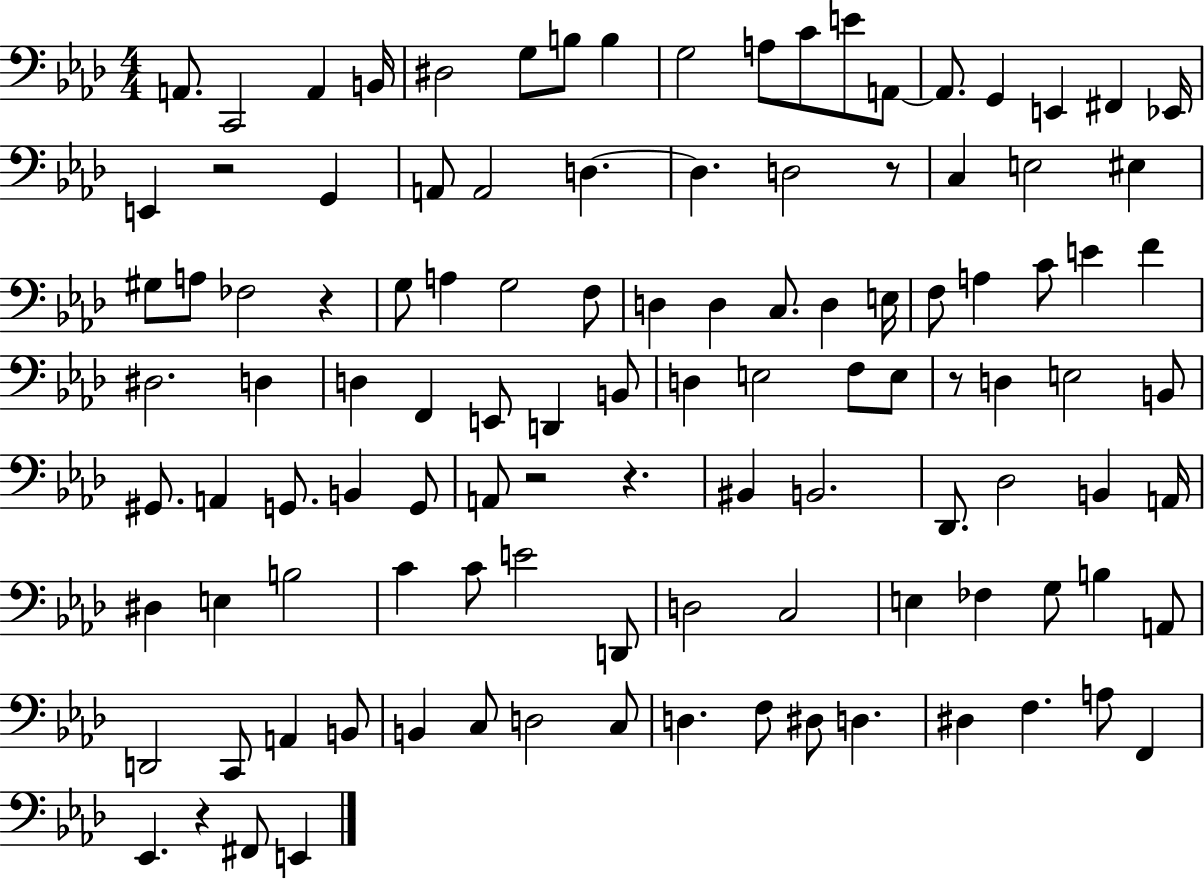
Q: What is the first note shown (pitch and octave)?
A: A2